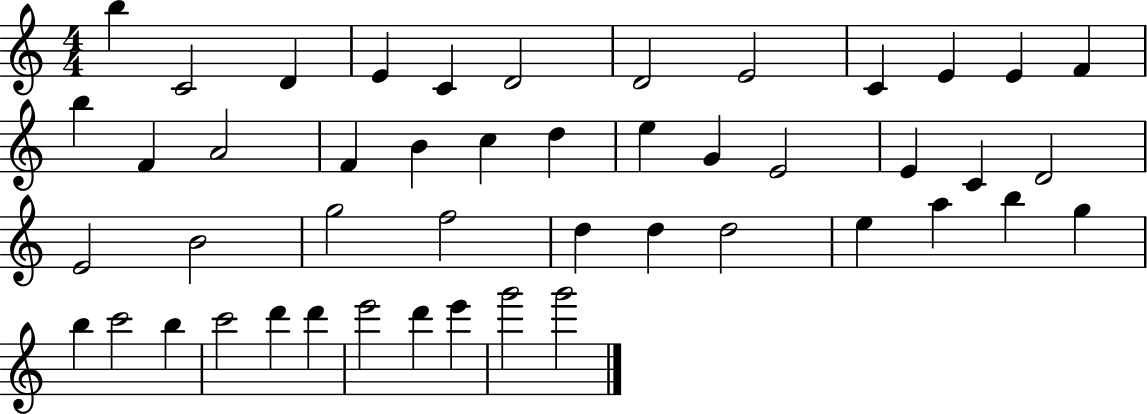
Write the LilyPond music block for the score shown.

{
  \clef treble
  \numericTimeSignature
  \time 4/4
  \key c \major
  b''4 c'2 d'4 | e'4 c'4 d'2 | d'2 e'2 | c'4 e'4 e'4 f'4 | \break b''4 f'4 a'2 | f'4 b'4 c''4 d''4 | e''4 g'4 e'2 | e'4 c'4 d'2 | \break e'2 b'2 | g''2 f''2 | d''4 d''4 d''2 | e''4 a''4 b''4 g''4 | \break b''4 c'''2 b''4 | c'''2 d'''4 d'''4 | e'''2 d'''4 e'''4 | g'''2 g'''2 | \break \bar "|."
}